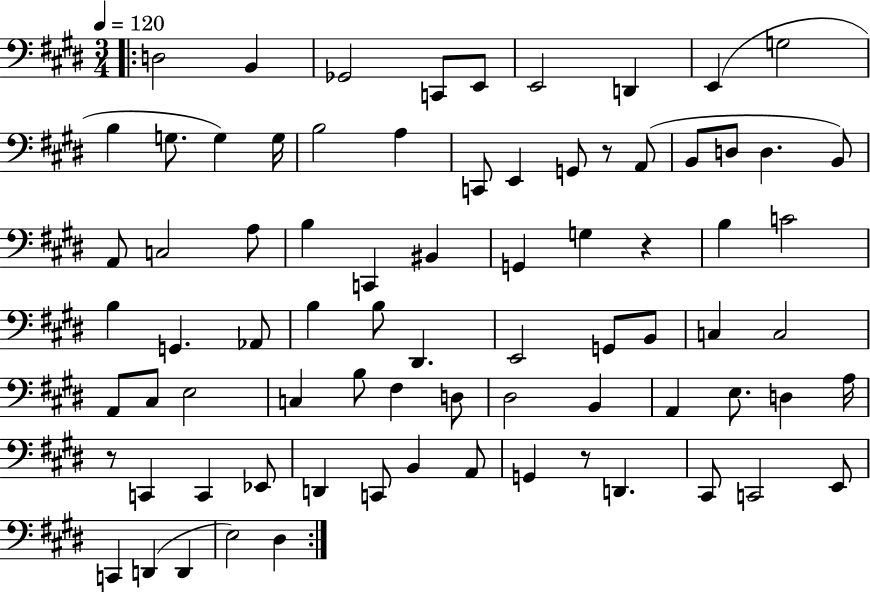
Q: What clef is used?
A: bass